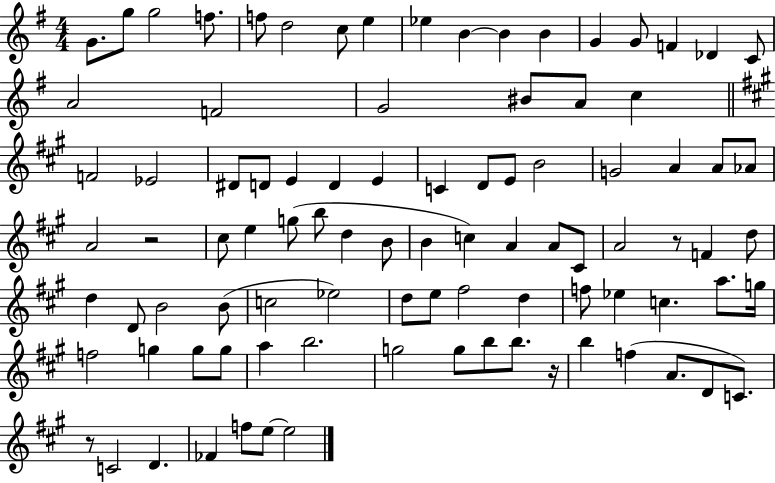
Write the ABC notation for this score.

X:1
T:
M:4/4
L:1/8
K:G
G3/2 g g4 =f3/2 | =f d4 c e2 | _e2 B2- B2 B2 | G2 G =F2 _D2 C |
A4 =F4 | G4 ^B A c2 ||
K:A
=F4 _E4 | ^D =D E2 =D2 E2 | =C2 D E B4 | =G4 A2 A _A |
A4 z4 | c e2 (=g b d2 B | B2 =c2) A2 A ^C | A4 z =F2 d |
d2 D B4 (B | =c4 _e4) | d e f4 d2 | =f _e2 =c3 a3/2 =g/2 |
=f4 =g2 =g =g | a2 b6 | =g4 =g b b3/2 z/2 | b2 (=f2 A3/2 D =C3/2) |
z =C4 D3 | _F2 =f e- e4 |]